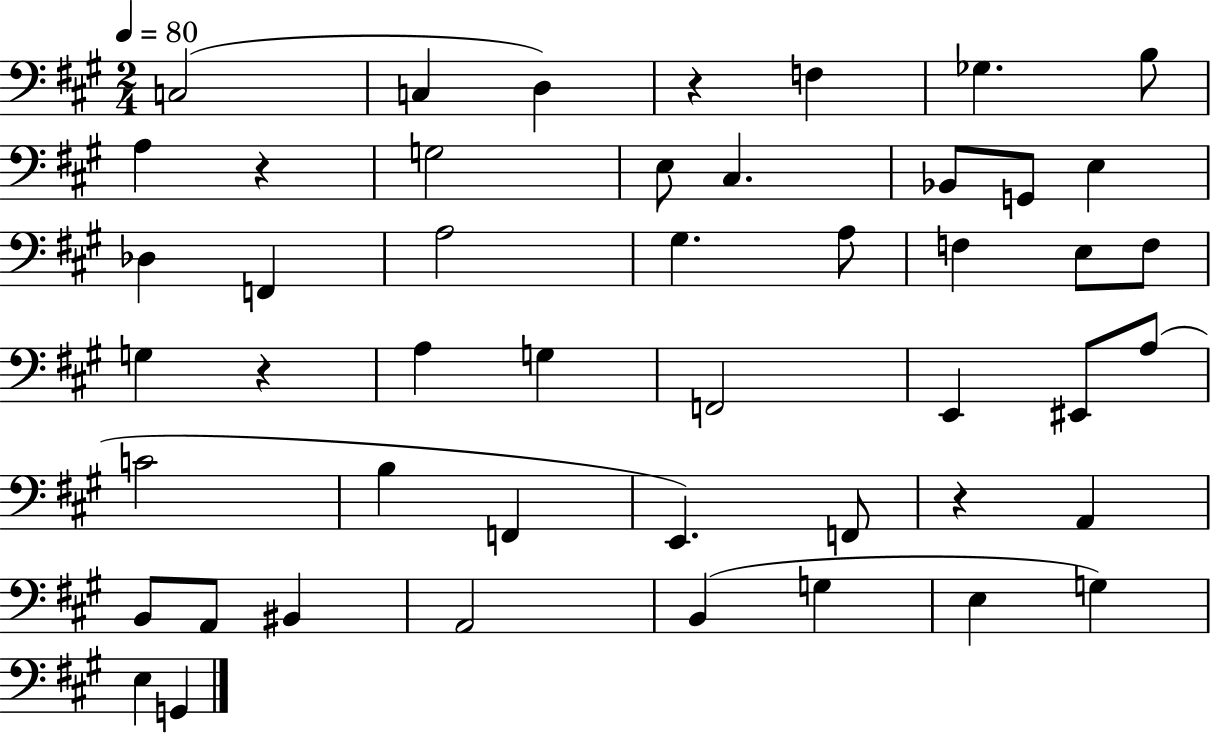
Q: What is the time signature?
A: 2/4